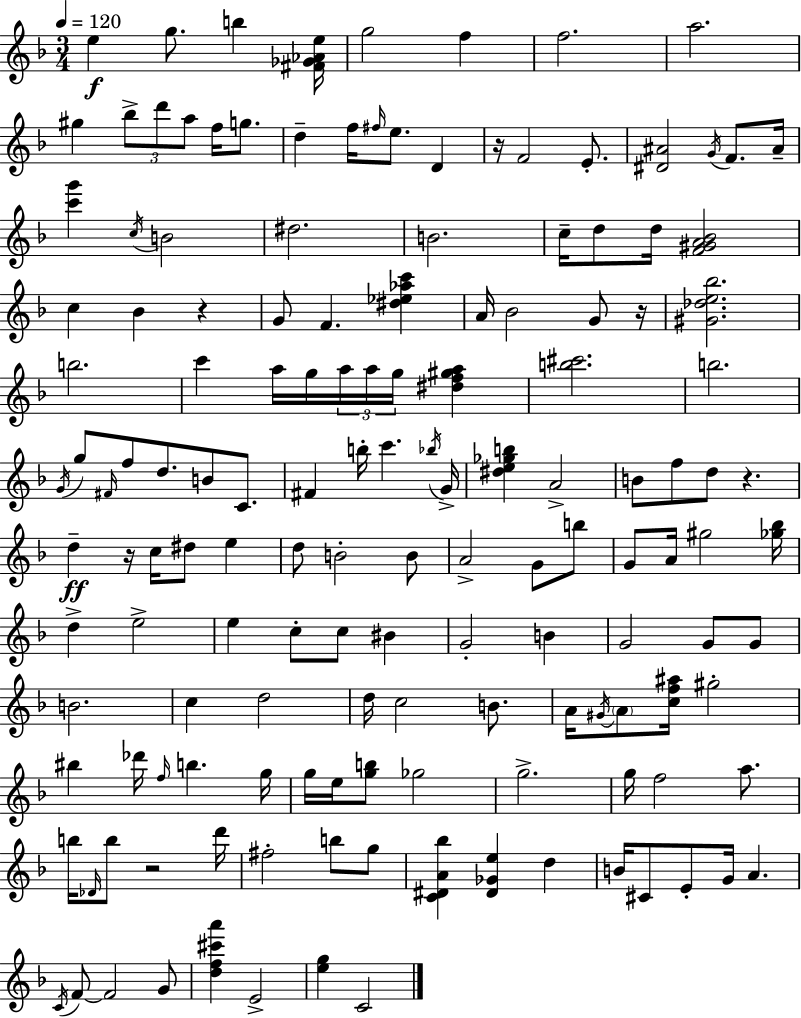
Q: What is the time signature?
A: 3/4